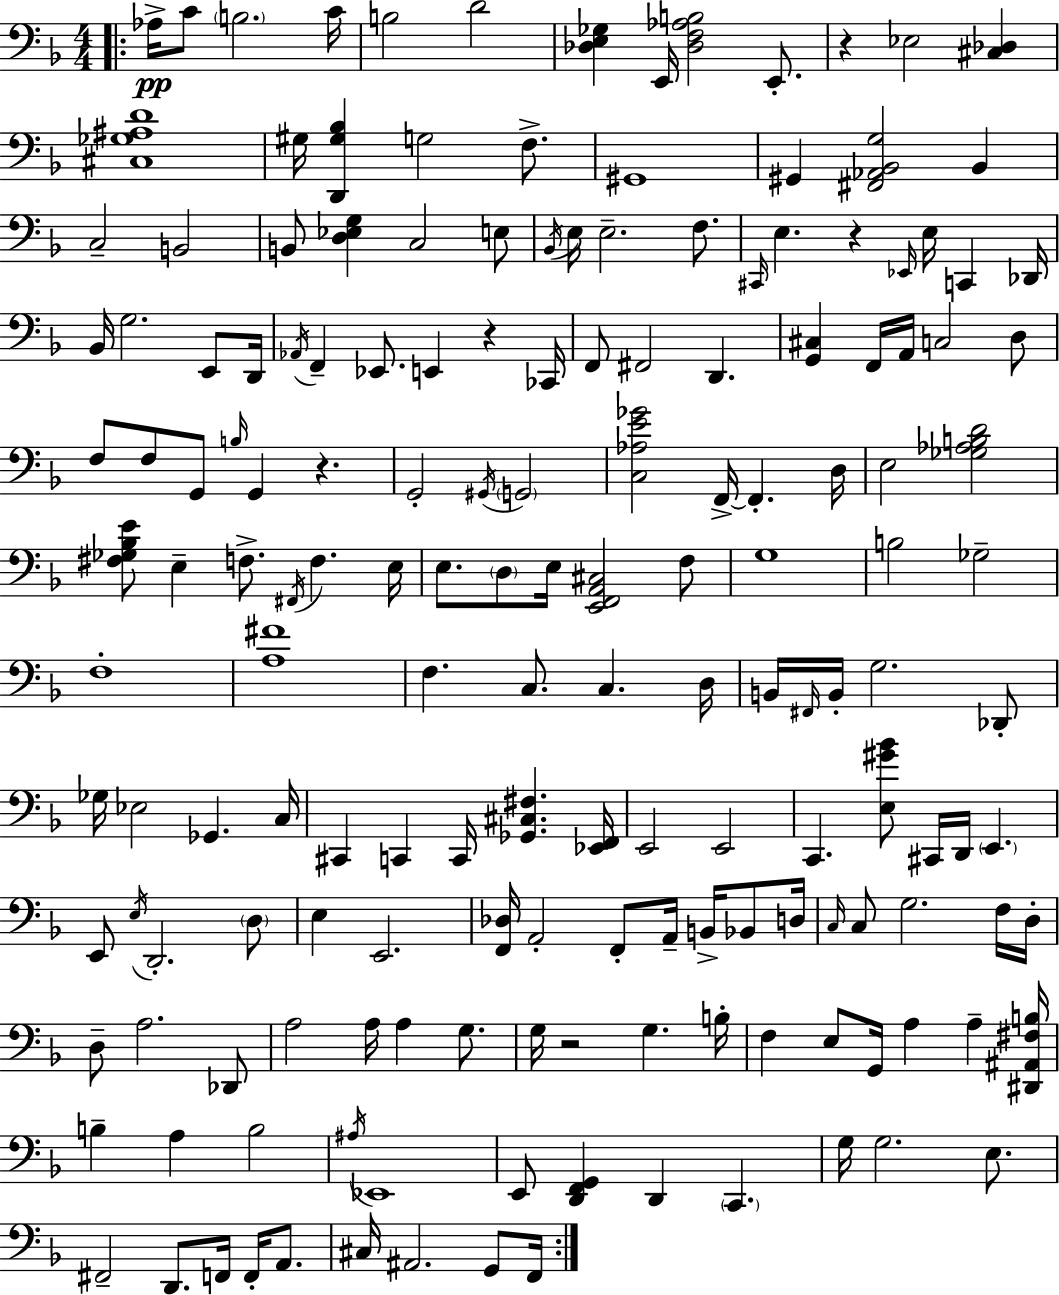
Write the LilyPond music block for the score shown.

{
  \clef bass
  \numericTimeSignature
  \time 4/4
  \key f \major
  \repeat volta 2 { \bar ".|:" aes16->\pp c'8 \parenthesize b2. c'16 | b2 d'2 | <des e ges>4 e,16 <des f aes b>2 e,8.-. | r4 ees2 <cis des>4 | \break <cis ges ais d'>1 | gis16 <d, gis bes>4 g2 f8.-> | gis,1 | gis,4 <fis, aes, bes, g>2 bes,4 | \break c2-- b,2 | b,8 <d ees g>4 c2 e8 | \acciaccatura { bes,16 } e16 e2.-- f8. | \grace { cis,16 } e4. r4 \grace { ees,16 } e16 c,4 des,16 | \break bes,16 g2. e,8 d,16 | \acciaccatura { aes,16 } f,4-- ees,8. e,4 r4 ces,16 | f,8 fis,2 d,4. | <g, cis>4 f,16 a,16 c2 d8 | \break f8 f8 g,8 \grace { b16 } g,4 r4. | g,2-. \acciaccatura { gis,16 } \parenthesize g,2 | <c aes e' ges'>2 f,16->~ f,4.-. d16 | e2 <ges aes b d'>2 | \break <fis ges bes e'>8 e4-- f8.-> \acciaccatura { fis,16 } f4. e16 | e8. \parenthesize d8 e16 <e, f, a, cis>2 f8 | g1 | b2 ges2-- | \break f1-. | <a fis'>1 | f4. c8. c4. d16 | b,16 \grace { fis,16 } b,16-. g2. des,8-. | \break ges16 ees2 ges,4. c16 | cis,4 c,4 c,16 <ges, cis fis>4. <ees, f,>16 | e,2 e,2 | c,4. <e gis' bes'>8 cis,16 d,16 \parenthesize e,4. | \break e,8 \acciaccatura { e16 } d,2.-. \parenthesize d8 | e4 e,2. | <f, des>16 a,2-. f,8-. a,16-- b,16-> bes,8 d16 | \grace { c16 } c8 g2. f16 d16-. | \break d8-- a2. des,8 | a2 a16 a4 g8. | g16 r2 g4. b16-. | f4 e8 g,16 a4 a4-- <dis, ais, fis b>16 | \break b4-- a4 b2 | \acciaccatura { ais16 } ees,1 | e,8 <d, f, g,>4 d,4 \parenthesize c,4. | g16 g2. e8. | \break fis,2-- d,8. f,16 f,16-. a,8. | cis16 ais,2. g,8 f,16 | }
}